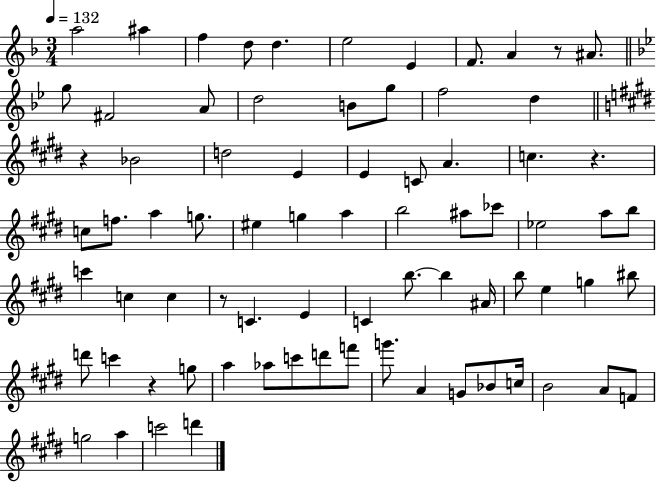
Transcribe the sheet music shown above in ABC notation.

X:1
T:
M:3/4
L:1/8
Q:1/4=132
K:F
a4 ^a2 | f2 d d3 | e4 E2 | F3/2 A2 z ^A3/2 ||
K:Bb
g ^F4 A | d4 =B g | f4 d2 ||
K:E
z2 _B4 | =d4 E2 | E2 =C A3 | =c3 z3 |
=c =f3/2 a2 =g3/2 | ^e2 =g2 a2 | b4 ^a _c' | _e4 a b |
=c'2 =c2 =c2 | z =C3 E2 | =C2 b3/2- b2 ^A/2 | b e2 =g2 ^b |
=d' =c'2 z2 =g | a2 _a =c' =d' =f' | =g'3/2 A2 =G _B =c/2 | B4 A =F |
=g4 a2 | =c'4 =d'2 |]